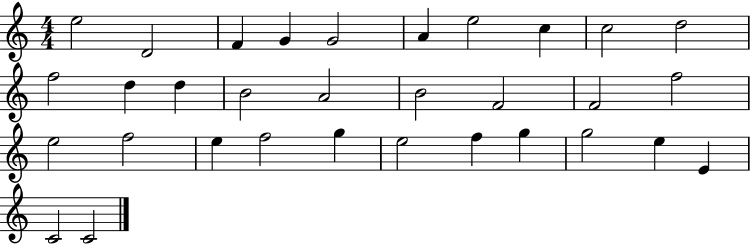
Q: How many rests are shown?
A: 0